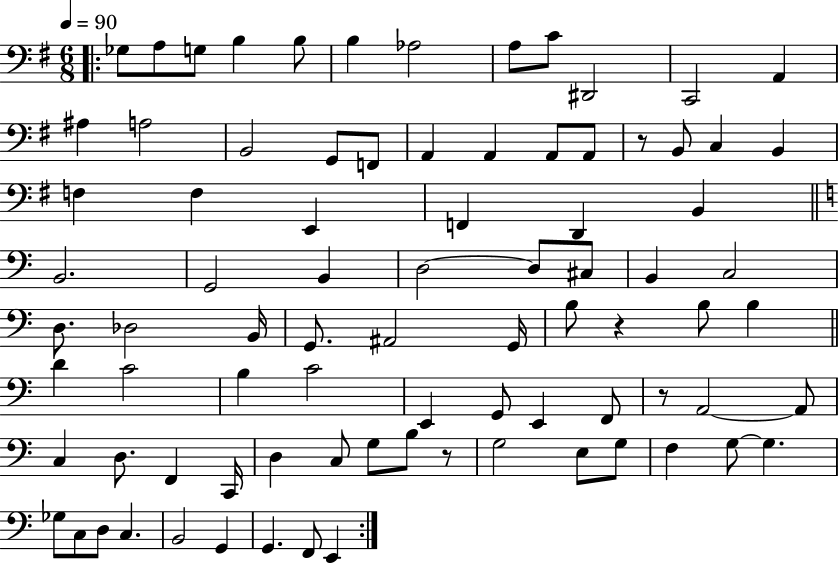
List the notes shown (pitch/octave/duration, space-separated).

Gb3/e A3/e G3/e B3/q B3/e B3/q Ab3/h A3/e C4/e D#2/h C2/h A2/q A#3/q A3/h B2/h G2/e F2/e A2/q A2/q A2/e A2/e R/e B2/e C3/q B2/q F3/q F3/q E2/q F2/q D2/q B2/q B2/h. G2/h B2/q D3/h D3/e C#3/e B2/q C3/h D3/e. Db3/h B2/s G2/e. A#2/h G2/s B3/e R/q B3/e B3/q D4/q C4/h B3/q C4/h E2/q G2/e E2/q F2/e R/e A2/h A2/e C3/q D3/e. F2/q C2/s D3/q C3/e G3/e B3/e R/e G3/h E3/e G3/e F3/q G3/e G3/q. Gb3/e C3/e D3/e C3/q. B2/h G2/q G2/q. F2/e E2/q